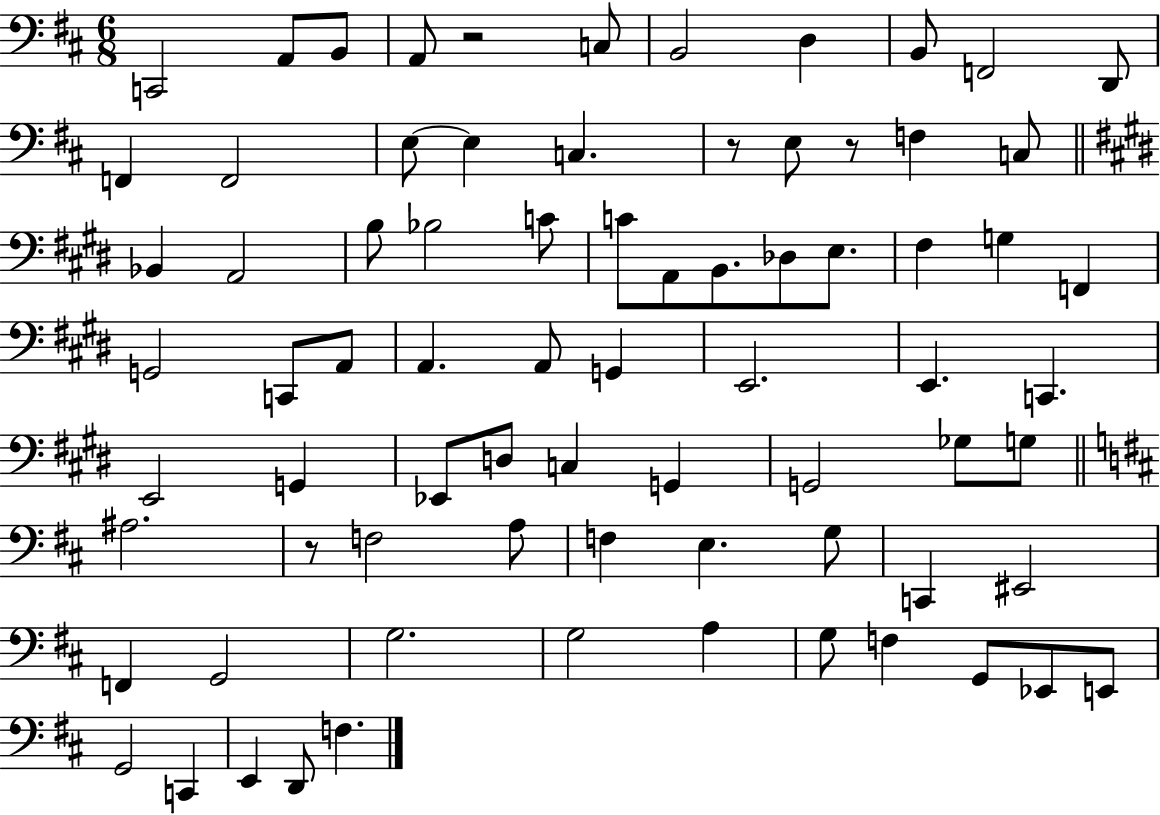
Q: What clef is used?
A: bass